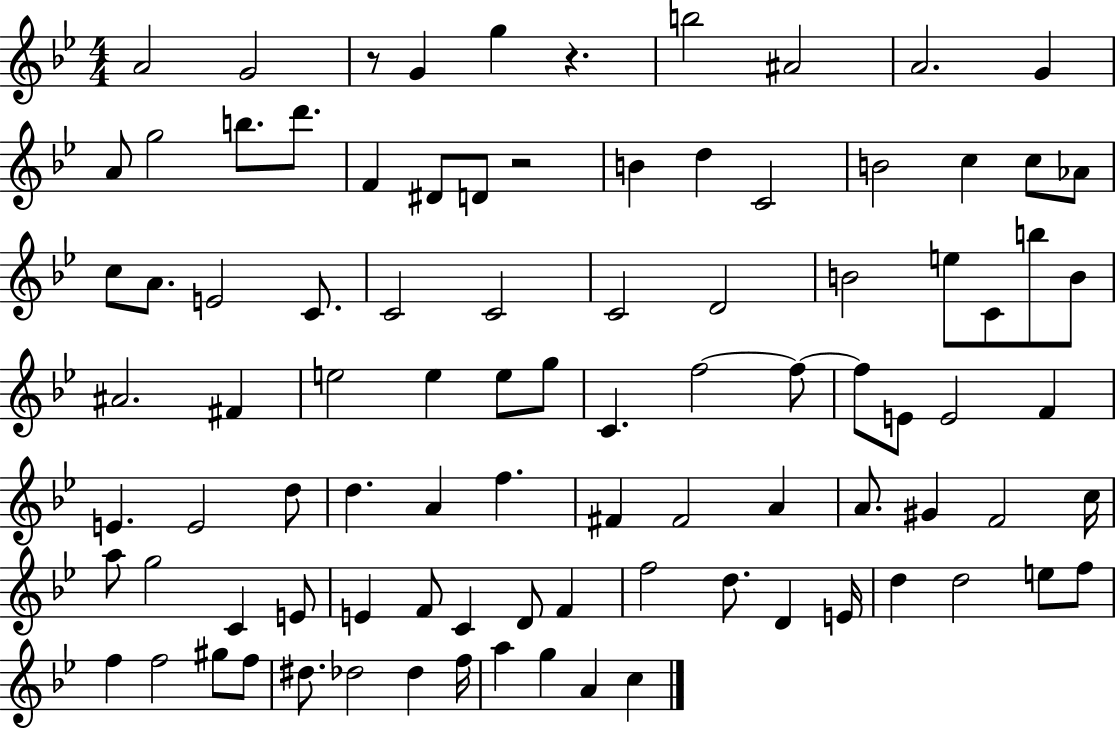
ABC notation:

X:1
T:
M:4/4
L:1/8
K:Bb
A4 G4 | z G2 g2 z3 | =b4 ^A4 | A6 G2 |
A g4 =b3/2 d'3/2 | F2 ^D =D z4 | =B2 d2 C4 | =B4 c2 c _A |
c A3/2 =E4 C3/2 | C4 C4 | C4 D4 | =B4 =e C =b =B |
^A6 ^F2 | =e4 =e2 =e g | C3 f4- f- | f =E =E4 F2 |
=E3 =E4 d | d3 A2 f3 | ^F2 ^F4 A2 | A3/2 ^G2 F4 c/2 |
a g4 C2 =E | =E2 F C2 D F2 | f4 d3/2 D2 =E/2 | d2 d4 =e f |
f2 f4 ^g f | ^d3/2 _d4 _d2 f/2 | a2 g2 A2 c2 |]